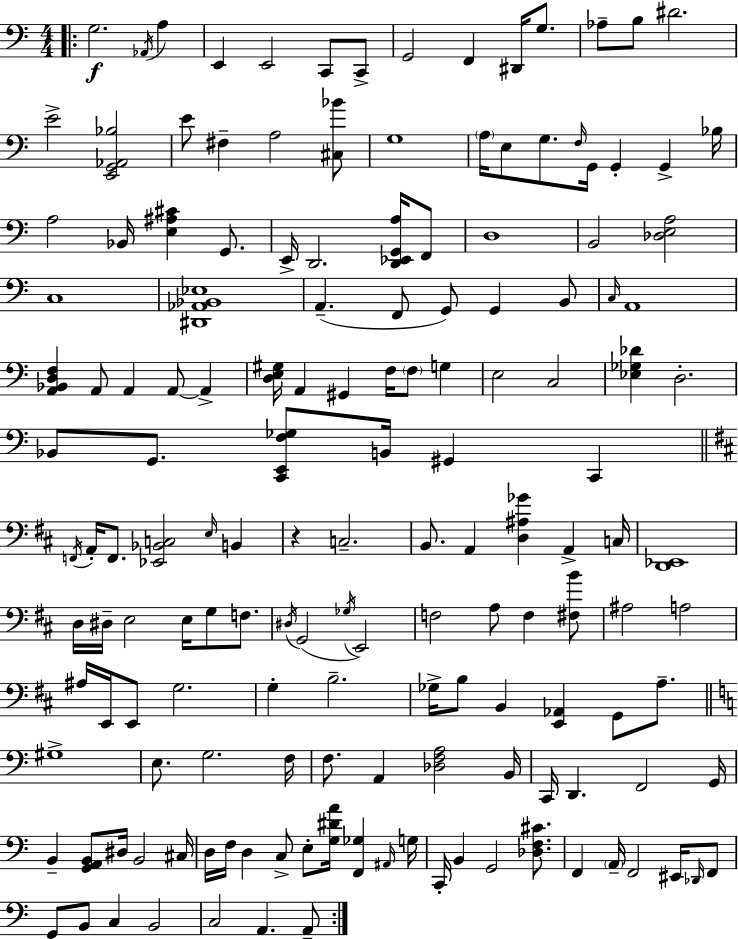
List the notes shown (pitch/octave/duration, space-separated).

G3/h. {Ab2/s} A3/q E2/q E2/h C2/e C2/e G2/h F2/q D#2/s G3/e. Ab3/e B3/e D#4/h. E4/h [E2,G2,Ab2,Bb3]/h E4/e F#3/q A3/h [C#3,Bb4]/e G3/w A3/s E3/e G3/e. {F3/s} G2/s G2/q G2/q Bb3/s A3/h Bb2/s [E3,A#3,C#4]/q G2/e. E2/s D2/h. [D2,Eb2,G2,A3]/s F2/e D3/w B2/h [Db3,E3,A3]/h C3/w [D#2,Ab2,Bb2,Eb3]/w A2/q. F2/e G2/e G2/q B2/e {C3/s} A2/w [A2,Bb2,D3,F3]/q A2/e A2/q A2/e A2/q [D3,E3,G#3]/s A2/q G#2/q F3/s F3/e G3/q E3/h C3/h [Eb3,Gb3,Db4]/q D3/h. Bb2/e G2/e. [C2,E2,F3,Gb3]/e B2/s G#2/q C2/q {F2/s} A2/s F2/e. [Eb2,Bb2,C3]/h {E3/s} B2/q R/q C3/h. B2/e. A2/q [D3,A#3,Gb4]/q A2/q C3/s [D2,Eb2]/w D3/s D#3/s E3/h E3/s G3/e F3/e. {D#3/s} G2/h {Gb3/s} E2/h F3/h A3/e F3/q [F#3,B4]/e A#3/h A3/h A#3/s E2/s E2/e G3/h. G3/q B3/h. Gb3/s B3/e B2/q [E2,Ab2]/q G2/e A3/e. G#3/w E3/e. G3/h. F3/s F3/e. A2/q [Db3,F3,A3]/h B2/s C2/s D2/q. F2/h G2/s B2/q [G2,A2,B2]/e D#3/s B2/h C#3/s D3/s F3/s D3/q C3/e E3/e [G3,D#4,A4]/s [F2,Gb3]/q {A#2/s} G3/s C2/s B2/q G2/h [Db3,F3,C#4]/e. F2/q A2/s F2/h E#2/s {Db2/s} F2/e G2/e B2/e C3/q B2/h C3/h A2/q. A2/e